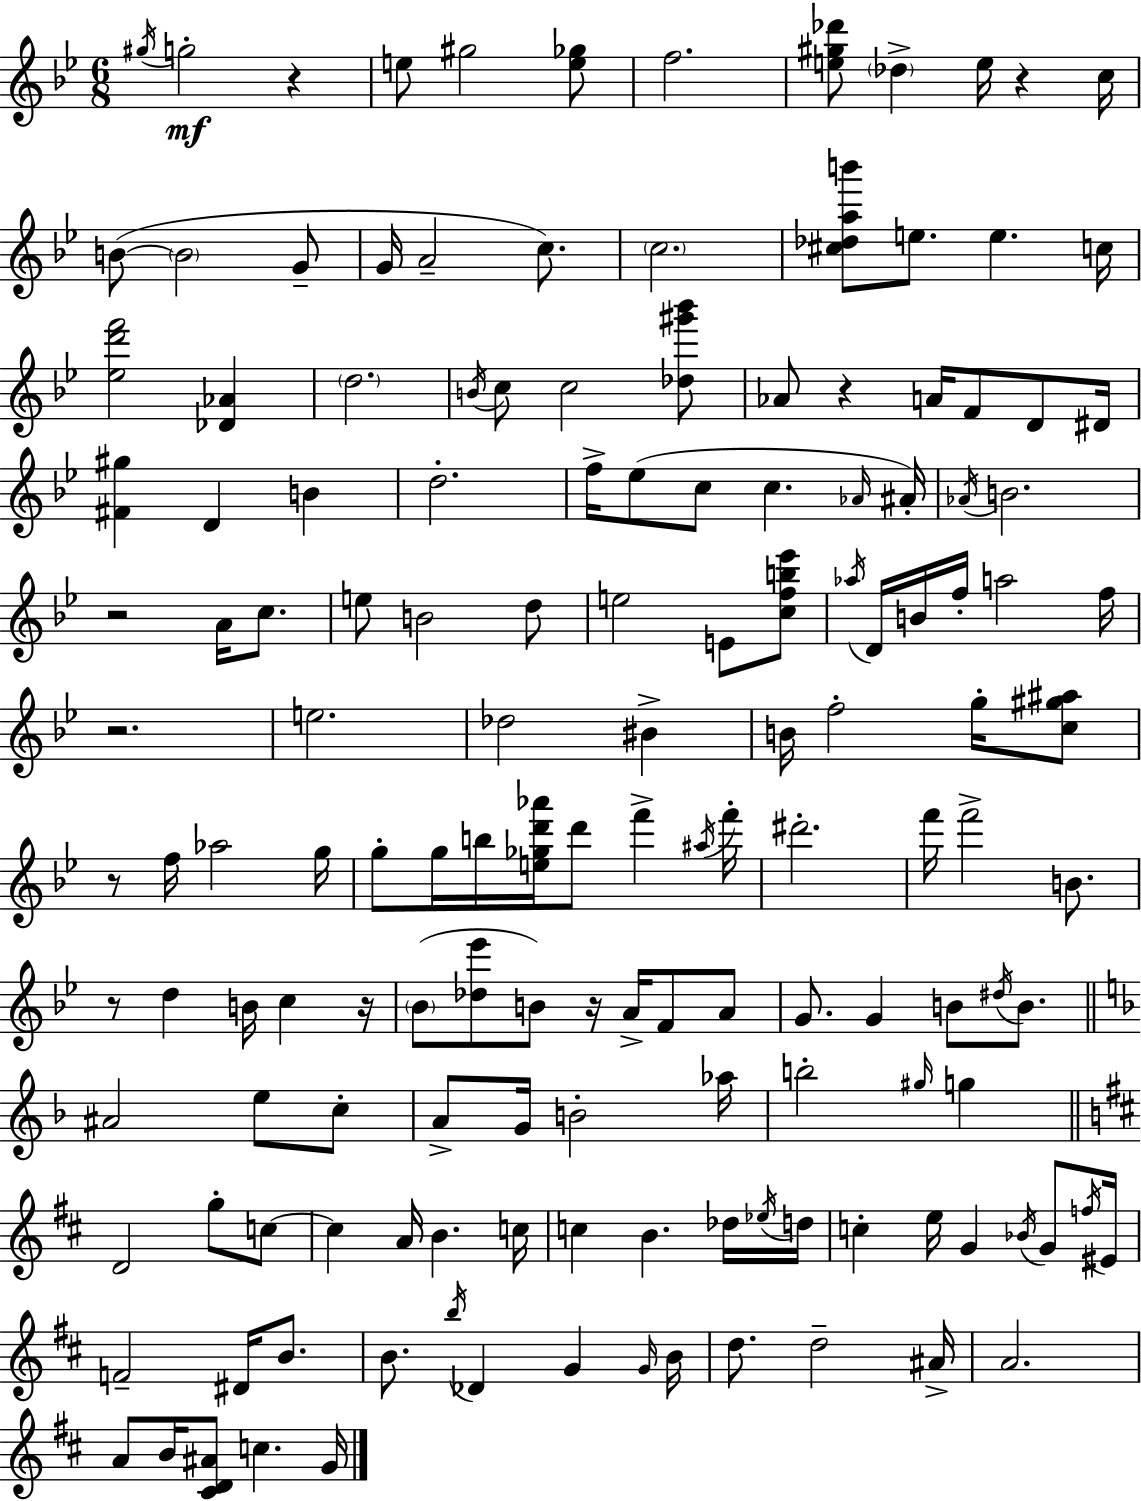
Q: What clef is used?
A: treble